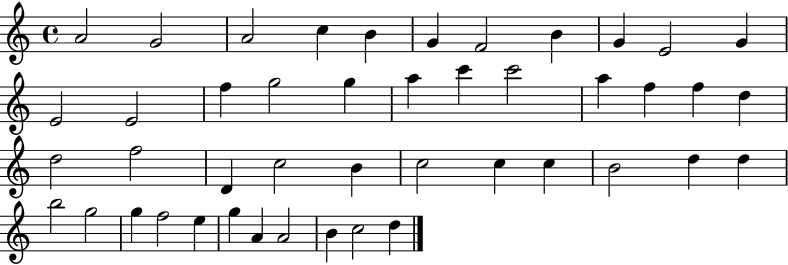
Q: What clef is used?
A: treble